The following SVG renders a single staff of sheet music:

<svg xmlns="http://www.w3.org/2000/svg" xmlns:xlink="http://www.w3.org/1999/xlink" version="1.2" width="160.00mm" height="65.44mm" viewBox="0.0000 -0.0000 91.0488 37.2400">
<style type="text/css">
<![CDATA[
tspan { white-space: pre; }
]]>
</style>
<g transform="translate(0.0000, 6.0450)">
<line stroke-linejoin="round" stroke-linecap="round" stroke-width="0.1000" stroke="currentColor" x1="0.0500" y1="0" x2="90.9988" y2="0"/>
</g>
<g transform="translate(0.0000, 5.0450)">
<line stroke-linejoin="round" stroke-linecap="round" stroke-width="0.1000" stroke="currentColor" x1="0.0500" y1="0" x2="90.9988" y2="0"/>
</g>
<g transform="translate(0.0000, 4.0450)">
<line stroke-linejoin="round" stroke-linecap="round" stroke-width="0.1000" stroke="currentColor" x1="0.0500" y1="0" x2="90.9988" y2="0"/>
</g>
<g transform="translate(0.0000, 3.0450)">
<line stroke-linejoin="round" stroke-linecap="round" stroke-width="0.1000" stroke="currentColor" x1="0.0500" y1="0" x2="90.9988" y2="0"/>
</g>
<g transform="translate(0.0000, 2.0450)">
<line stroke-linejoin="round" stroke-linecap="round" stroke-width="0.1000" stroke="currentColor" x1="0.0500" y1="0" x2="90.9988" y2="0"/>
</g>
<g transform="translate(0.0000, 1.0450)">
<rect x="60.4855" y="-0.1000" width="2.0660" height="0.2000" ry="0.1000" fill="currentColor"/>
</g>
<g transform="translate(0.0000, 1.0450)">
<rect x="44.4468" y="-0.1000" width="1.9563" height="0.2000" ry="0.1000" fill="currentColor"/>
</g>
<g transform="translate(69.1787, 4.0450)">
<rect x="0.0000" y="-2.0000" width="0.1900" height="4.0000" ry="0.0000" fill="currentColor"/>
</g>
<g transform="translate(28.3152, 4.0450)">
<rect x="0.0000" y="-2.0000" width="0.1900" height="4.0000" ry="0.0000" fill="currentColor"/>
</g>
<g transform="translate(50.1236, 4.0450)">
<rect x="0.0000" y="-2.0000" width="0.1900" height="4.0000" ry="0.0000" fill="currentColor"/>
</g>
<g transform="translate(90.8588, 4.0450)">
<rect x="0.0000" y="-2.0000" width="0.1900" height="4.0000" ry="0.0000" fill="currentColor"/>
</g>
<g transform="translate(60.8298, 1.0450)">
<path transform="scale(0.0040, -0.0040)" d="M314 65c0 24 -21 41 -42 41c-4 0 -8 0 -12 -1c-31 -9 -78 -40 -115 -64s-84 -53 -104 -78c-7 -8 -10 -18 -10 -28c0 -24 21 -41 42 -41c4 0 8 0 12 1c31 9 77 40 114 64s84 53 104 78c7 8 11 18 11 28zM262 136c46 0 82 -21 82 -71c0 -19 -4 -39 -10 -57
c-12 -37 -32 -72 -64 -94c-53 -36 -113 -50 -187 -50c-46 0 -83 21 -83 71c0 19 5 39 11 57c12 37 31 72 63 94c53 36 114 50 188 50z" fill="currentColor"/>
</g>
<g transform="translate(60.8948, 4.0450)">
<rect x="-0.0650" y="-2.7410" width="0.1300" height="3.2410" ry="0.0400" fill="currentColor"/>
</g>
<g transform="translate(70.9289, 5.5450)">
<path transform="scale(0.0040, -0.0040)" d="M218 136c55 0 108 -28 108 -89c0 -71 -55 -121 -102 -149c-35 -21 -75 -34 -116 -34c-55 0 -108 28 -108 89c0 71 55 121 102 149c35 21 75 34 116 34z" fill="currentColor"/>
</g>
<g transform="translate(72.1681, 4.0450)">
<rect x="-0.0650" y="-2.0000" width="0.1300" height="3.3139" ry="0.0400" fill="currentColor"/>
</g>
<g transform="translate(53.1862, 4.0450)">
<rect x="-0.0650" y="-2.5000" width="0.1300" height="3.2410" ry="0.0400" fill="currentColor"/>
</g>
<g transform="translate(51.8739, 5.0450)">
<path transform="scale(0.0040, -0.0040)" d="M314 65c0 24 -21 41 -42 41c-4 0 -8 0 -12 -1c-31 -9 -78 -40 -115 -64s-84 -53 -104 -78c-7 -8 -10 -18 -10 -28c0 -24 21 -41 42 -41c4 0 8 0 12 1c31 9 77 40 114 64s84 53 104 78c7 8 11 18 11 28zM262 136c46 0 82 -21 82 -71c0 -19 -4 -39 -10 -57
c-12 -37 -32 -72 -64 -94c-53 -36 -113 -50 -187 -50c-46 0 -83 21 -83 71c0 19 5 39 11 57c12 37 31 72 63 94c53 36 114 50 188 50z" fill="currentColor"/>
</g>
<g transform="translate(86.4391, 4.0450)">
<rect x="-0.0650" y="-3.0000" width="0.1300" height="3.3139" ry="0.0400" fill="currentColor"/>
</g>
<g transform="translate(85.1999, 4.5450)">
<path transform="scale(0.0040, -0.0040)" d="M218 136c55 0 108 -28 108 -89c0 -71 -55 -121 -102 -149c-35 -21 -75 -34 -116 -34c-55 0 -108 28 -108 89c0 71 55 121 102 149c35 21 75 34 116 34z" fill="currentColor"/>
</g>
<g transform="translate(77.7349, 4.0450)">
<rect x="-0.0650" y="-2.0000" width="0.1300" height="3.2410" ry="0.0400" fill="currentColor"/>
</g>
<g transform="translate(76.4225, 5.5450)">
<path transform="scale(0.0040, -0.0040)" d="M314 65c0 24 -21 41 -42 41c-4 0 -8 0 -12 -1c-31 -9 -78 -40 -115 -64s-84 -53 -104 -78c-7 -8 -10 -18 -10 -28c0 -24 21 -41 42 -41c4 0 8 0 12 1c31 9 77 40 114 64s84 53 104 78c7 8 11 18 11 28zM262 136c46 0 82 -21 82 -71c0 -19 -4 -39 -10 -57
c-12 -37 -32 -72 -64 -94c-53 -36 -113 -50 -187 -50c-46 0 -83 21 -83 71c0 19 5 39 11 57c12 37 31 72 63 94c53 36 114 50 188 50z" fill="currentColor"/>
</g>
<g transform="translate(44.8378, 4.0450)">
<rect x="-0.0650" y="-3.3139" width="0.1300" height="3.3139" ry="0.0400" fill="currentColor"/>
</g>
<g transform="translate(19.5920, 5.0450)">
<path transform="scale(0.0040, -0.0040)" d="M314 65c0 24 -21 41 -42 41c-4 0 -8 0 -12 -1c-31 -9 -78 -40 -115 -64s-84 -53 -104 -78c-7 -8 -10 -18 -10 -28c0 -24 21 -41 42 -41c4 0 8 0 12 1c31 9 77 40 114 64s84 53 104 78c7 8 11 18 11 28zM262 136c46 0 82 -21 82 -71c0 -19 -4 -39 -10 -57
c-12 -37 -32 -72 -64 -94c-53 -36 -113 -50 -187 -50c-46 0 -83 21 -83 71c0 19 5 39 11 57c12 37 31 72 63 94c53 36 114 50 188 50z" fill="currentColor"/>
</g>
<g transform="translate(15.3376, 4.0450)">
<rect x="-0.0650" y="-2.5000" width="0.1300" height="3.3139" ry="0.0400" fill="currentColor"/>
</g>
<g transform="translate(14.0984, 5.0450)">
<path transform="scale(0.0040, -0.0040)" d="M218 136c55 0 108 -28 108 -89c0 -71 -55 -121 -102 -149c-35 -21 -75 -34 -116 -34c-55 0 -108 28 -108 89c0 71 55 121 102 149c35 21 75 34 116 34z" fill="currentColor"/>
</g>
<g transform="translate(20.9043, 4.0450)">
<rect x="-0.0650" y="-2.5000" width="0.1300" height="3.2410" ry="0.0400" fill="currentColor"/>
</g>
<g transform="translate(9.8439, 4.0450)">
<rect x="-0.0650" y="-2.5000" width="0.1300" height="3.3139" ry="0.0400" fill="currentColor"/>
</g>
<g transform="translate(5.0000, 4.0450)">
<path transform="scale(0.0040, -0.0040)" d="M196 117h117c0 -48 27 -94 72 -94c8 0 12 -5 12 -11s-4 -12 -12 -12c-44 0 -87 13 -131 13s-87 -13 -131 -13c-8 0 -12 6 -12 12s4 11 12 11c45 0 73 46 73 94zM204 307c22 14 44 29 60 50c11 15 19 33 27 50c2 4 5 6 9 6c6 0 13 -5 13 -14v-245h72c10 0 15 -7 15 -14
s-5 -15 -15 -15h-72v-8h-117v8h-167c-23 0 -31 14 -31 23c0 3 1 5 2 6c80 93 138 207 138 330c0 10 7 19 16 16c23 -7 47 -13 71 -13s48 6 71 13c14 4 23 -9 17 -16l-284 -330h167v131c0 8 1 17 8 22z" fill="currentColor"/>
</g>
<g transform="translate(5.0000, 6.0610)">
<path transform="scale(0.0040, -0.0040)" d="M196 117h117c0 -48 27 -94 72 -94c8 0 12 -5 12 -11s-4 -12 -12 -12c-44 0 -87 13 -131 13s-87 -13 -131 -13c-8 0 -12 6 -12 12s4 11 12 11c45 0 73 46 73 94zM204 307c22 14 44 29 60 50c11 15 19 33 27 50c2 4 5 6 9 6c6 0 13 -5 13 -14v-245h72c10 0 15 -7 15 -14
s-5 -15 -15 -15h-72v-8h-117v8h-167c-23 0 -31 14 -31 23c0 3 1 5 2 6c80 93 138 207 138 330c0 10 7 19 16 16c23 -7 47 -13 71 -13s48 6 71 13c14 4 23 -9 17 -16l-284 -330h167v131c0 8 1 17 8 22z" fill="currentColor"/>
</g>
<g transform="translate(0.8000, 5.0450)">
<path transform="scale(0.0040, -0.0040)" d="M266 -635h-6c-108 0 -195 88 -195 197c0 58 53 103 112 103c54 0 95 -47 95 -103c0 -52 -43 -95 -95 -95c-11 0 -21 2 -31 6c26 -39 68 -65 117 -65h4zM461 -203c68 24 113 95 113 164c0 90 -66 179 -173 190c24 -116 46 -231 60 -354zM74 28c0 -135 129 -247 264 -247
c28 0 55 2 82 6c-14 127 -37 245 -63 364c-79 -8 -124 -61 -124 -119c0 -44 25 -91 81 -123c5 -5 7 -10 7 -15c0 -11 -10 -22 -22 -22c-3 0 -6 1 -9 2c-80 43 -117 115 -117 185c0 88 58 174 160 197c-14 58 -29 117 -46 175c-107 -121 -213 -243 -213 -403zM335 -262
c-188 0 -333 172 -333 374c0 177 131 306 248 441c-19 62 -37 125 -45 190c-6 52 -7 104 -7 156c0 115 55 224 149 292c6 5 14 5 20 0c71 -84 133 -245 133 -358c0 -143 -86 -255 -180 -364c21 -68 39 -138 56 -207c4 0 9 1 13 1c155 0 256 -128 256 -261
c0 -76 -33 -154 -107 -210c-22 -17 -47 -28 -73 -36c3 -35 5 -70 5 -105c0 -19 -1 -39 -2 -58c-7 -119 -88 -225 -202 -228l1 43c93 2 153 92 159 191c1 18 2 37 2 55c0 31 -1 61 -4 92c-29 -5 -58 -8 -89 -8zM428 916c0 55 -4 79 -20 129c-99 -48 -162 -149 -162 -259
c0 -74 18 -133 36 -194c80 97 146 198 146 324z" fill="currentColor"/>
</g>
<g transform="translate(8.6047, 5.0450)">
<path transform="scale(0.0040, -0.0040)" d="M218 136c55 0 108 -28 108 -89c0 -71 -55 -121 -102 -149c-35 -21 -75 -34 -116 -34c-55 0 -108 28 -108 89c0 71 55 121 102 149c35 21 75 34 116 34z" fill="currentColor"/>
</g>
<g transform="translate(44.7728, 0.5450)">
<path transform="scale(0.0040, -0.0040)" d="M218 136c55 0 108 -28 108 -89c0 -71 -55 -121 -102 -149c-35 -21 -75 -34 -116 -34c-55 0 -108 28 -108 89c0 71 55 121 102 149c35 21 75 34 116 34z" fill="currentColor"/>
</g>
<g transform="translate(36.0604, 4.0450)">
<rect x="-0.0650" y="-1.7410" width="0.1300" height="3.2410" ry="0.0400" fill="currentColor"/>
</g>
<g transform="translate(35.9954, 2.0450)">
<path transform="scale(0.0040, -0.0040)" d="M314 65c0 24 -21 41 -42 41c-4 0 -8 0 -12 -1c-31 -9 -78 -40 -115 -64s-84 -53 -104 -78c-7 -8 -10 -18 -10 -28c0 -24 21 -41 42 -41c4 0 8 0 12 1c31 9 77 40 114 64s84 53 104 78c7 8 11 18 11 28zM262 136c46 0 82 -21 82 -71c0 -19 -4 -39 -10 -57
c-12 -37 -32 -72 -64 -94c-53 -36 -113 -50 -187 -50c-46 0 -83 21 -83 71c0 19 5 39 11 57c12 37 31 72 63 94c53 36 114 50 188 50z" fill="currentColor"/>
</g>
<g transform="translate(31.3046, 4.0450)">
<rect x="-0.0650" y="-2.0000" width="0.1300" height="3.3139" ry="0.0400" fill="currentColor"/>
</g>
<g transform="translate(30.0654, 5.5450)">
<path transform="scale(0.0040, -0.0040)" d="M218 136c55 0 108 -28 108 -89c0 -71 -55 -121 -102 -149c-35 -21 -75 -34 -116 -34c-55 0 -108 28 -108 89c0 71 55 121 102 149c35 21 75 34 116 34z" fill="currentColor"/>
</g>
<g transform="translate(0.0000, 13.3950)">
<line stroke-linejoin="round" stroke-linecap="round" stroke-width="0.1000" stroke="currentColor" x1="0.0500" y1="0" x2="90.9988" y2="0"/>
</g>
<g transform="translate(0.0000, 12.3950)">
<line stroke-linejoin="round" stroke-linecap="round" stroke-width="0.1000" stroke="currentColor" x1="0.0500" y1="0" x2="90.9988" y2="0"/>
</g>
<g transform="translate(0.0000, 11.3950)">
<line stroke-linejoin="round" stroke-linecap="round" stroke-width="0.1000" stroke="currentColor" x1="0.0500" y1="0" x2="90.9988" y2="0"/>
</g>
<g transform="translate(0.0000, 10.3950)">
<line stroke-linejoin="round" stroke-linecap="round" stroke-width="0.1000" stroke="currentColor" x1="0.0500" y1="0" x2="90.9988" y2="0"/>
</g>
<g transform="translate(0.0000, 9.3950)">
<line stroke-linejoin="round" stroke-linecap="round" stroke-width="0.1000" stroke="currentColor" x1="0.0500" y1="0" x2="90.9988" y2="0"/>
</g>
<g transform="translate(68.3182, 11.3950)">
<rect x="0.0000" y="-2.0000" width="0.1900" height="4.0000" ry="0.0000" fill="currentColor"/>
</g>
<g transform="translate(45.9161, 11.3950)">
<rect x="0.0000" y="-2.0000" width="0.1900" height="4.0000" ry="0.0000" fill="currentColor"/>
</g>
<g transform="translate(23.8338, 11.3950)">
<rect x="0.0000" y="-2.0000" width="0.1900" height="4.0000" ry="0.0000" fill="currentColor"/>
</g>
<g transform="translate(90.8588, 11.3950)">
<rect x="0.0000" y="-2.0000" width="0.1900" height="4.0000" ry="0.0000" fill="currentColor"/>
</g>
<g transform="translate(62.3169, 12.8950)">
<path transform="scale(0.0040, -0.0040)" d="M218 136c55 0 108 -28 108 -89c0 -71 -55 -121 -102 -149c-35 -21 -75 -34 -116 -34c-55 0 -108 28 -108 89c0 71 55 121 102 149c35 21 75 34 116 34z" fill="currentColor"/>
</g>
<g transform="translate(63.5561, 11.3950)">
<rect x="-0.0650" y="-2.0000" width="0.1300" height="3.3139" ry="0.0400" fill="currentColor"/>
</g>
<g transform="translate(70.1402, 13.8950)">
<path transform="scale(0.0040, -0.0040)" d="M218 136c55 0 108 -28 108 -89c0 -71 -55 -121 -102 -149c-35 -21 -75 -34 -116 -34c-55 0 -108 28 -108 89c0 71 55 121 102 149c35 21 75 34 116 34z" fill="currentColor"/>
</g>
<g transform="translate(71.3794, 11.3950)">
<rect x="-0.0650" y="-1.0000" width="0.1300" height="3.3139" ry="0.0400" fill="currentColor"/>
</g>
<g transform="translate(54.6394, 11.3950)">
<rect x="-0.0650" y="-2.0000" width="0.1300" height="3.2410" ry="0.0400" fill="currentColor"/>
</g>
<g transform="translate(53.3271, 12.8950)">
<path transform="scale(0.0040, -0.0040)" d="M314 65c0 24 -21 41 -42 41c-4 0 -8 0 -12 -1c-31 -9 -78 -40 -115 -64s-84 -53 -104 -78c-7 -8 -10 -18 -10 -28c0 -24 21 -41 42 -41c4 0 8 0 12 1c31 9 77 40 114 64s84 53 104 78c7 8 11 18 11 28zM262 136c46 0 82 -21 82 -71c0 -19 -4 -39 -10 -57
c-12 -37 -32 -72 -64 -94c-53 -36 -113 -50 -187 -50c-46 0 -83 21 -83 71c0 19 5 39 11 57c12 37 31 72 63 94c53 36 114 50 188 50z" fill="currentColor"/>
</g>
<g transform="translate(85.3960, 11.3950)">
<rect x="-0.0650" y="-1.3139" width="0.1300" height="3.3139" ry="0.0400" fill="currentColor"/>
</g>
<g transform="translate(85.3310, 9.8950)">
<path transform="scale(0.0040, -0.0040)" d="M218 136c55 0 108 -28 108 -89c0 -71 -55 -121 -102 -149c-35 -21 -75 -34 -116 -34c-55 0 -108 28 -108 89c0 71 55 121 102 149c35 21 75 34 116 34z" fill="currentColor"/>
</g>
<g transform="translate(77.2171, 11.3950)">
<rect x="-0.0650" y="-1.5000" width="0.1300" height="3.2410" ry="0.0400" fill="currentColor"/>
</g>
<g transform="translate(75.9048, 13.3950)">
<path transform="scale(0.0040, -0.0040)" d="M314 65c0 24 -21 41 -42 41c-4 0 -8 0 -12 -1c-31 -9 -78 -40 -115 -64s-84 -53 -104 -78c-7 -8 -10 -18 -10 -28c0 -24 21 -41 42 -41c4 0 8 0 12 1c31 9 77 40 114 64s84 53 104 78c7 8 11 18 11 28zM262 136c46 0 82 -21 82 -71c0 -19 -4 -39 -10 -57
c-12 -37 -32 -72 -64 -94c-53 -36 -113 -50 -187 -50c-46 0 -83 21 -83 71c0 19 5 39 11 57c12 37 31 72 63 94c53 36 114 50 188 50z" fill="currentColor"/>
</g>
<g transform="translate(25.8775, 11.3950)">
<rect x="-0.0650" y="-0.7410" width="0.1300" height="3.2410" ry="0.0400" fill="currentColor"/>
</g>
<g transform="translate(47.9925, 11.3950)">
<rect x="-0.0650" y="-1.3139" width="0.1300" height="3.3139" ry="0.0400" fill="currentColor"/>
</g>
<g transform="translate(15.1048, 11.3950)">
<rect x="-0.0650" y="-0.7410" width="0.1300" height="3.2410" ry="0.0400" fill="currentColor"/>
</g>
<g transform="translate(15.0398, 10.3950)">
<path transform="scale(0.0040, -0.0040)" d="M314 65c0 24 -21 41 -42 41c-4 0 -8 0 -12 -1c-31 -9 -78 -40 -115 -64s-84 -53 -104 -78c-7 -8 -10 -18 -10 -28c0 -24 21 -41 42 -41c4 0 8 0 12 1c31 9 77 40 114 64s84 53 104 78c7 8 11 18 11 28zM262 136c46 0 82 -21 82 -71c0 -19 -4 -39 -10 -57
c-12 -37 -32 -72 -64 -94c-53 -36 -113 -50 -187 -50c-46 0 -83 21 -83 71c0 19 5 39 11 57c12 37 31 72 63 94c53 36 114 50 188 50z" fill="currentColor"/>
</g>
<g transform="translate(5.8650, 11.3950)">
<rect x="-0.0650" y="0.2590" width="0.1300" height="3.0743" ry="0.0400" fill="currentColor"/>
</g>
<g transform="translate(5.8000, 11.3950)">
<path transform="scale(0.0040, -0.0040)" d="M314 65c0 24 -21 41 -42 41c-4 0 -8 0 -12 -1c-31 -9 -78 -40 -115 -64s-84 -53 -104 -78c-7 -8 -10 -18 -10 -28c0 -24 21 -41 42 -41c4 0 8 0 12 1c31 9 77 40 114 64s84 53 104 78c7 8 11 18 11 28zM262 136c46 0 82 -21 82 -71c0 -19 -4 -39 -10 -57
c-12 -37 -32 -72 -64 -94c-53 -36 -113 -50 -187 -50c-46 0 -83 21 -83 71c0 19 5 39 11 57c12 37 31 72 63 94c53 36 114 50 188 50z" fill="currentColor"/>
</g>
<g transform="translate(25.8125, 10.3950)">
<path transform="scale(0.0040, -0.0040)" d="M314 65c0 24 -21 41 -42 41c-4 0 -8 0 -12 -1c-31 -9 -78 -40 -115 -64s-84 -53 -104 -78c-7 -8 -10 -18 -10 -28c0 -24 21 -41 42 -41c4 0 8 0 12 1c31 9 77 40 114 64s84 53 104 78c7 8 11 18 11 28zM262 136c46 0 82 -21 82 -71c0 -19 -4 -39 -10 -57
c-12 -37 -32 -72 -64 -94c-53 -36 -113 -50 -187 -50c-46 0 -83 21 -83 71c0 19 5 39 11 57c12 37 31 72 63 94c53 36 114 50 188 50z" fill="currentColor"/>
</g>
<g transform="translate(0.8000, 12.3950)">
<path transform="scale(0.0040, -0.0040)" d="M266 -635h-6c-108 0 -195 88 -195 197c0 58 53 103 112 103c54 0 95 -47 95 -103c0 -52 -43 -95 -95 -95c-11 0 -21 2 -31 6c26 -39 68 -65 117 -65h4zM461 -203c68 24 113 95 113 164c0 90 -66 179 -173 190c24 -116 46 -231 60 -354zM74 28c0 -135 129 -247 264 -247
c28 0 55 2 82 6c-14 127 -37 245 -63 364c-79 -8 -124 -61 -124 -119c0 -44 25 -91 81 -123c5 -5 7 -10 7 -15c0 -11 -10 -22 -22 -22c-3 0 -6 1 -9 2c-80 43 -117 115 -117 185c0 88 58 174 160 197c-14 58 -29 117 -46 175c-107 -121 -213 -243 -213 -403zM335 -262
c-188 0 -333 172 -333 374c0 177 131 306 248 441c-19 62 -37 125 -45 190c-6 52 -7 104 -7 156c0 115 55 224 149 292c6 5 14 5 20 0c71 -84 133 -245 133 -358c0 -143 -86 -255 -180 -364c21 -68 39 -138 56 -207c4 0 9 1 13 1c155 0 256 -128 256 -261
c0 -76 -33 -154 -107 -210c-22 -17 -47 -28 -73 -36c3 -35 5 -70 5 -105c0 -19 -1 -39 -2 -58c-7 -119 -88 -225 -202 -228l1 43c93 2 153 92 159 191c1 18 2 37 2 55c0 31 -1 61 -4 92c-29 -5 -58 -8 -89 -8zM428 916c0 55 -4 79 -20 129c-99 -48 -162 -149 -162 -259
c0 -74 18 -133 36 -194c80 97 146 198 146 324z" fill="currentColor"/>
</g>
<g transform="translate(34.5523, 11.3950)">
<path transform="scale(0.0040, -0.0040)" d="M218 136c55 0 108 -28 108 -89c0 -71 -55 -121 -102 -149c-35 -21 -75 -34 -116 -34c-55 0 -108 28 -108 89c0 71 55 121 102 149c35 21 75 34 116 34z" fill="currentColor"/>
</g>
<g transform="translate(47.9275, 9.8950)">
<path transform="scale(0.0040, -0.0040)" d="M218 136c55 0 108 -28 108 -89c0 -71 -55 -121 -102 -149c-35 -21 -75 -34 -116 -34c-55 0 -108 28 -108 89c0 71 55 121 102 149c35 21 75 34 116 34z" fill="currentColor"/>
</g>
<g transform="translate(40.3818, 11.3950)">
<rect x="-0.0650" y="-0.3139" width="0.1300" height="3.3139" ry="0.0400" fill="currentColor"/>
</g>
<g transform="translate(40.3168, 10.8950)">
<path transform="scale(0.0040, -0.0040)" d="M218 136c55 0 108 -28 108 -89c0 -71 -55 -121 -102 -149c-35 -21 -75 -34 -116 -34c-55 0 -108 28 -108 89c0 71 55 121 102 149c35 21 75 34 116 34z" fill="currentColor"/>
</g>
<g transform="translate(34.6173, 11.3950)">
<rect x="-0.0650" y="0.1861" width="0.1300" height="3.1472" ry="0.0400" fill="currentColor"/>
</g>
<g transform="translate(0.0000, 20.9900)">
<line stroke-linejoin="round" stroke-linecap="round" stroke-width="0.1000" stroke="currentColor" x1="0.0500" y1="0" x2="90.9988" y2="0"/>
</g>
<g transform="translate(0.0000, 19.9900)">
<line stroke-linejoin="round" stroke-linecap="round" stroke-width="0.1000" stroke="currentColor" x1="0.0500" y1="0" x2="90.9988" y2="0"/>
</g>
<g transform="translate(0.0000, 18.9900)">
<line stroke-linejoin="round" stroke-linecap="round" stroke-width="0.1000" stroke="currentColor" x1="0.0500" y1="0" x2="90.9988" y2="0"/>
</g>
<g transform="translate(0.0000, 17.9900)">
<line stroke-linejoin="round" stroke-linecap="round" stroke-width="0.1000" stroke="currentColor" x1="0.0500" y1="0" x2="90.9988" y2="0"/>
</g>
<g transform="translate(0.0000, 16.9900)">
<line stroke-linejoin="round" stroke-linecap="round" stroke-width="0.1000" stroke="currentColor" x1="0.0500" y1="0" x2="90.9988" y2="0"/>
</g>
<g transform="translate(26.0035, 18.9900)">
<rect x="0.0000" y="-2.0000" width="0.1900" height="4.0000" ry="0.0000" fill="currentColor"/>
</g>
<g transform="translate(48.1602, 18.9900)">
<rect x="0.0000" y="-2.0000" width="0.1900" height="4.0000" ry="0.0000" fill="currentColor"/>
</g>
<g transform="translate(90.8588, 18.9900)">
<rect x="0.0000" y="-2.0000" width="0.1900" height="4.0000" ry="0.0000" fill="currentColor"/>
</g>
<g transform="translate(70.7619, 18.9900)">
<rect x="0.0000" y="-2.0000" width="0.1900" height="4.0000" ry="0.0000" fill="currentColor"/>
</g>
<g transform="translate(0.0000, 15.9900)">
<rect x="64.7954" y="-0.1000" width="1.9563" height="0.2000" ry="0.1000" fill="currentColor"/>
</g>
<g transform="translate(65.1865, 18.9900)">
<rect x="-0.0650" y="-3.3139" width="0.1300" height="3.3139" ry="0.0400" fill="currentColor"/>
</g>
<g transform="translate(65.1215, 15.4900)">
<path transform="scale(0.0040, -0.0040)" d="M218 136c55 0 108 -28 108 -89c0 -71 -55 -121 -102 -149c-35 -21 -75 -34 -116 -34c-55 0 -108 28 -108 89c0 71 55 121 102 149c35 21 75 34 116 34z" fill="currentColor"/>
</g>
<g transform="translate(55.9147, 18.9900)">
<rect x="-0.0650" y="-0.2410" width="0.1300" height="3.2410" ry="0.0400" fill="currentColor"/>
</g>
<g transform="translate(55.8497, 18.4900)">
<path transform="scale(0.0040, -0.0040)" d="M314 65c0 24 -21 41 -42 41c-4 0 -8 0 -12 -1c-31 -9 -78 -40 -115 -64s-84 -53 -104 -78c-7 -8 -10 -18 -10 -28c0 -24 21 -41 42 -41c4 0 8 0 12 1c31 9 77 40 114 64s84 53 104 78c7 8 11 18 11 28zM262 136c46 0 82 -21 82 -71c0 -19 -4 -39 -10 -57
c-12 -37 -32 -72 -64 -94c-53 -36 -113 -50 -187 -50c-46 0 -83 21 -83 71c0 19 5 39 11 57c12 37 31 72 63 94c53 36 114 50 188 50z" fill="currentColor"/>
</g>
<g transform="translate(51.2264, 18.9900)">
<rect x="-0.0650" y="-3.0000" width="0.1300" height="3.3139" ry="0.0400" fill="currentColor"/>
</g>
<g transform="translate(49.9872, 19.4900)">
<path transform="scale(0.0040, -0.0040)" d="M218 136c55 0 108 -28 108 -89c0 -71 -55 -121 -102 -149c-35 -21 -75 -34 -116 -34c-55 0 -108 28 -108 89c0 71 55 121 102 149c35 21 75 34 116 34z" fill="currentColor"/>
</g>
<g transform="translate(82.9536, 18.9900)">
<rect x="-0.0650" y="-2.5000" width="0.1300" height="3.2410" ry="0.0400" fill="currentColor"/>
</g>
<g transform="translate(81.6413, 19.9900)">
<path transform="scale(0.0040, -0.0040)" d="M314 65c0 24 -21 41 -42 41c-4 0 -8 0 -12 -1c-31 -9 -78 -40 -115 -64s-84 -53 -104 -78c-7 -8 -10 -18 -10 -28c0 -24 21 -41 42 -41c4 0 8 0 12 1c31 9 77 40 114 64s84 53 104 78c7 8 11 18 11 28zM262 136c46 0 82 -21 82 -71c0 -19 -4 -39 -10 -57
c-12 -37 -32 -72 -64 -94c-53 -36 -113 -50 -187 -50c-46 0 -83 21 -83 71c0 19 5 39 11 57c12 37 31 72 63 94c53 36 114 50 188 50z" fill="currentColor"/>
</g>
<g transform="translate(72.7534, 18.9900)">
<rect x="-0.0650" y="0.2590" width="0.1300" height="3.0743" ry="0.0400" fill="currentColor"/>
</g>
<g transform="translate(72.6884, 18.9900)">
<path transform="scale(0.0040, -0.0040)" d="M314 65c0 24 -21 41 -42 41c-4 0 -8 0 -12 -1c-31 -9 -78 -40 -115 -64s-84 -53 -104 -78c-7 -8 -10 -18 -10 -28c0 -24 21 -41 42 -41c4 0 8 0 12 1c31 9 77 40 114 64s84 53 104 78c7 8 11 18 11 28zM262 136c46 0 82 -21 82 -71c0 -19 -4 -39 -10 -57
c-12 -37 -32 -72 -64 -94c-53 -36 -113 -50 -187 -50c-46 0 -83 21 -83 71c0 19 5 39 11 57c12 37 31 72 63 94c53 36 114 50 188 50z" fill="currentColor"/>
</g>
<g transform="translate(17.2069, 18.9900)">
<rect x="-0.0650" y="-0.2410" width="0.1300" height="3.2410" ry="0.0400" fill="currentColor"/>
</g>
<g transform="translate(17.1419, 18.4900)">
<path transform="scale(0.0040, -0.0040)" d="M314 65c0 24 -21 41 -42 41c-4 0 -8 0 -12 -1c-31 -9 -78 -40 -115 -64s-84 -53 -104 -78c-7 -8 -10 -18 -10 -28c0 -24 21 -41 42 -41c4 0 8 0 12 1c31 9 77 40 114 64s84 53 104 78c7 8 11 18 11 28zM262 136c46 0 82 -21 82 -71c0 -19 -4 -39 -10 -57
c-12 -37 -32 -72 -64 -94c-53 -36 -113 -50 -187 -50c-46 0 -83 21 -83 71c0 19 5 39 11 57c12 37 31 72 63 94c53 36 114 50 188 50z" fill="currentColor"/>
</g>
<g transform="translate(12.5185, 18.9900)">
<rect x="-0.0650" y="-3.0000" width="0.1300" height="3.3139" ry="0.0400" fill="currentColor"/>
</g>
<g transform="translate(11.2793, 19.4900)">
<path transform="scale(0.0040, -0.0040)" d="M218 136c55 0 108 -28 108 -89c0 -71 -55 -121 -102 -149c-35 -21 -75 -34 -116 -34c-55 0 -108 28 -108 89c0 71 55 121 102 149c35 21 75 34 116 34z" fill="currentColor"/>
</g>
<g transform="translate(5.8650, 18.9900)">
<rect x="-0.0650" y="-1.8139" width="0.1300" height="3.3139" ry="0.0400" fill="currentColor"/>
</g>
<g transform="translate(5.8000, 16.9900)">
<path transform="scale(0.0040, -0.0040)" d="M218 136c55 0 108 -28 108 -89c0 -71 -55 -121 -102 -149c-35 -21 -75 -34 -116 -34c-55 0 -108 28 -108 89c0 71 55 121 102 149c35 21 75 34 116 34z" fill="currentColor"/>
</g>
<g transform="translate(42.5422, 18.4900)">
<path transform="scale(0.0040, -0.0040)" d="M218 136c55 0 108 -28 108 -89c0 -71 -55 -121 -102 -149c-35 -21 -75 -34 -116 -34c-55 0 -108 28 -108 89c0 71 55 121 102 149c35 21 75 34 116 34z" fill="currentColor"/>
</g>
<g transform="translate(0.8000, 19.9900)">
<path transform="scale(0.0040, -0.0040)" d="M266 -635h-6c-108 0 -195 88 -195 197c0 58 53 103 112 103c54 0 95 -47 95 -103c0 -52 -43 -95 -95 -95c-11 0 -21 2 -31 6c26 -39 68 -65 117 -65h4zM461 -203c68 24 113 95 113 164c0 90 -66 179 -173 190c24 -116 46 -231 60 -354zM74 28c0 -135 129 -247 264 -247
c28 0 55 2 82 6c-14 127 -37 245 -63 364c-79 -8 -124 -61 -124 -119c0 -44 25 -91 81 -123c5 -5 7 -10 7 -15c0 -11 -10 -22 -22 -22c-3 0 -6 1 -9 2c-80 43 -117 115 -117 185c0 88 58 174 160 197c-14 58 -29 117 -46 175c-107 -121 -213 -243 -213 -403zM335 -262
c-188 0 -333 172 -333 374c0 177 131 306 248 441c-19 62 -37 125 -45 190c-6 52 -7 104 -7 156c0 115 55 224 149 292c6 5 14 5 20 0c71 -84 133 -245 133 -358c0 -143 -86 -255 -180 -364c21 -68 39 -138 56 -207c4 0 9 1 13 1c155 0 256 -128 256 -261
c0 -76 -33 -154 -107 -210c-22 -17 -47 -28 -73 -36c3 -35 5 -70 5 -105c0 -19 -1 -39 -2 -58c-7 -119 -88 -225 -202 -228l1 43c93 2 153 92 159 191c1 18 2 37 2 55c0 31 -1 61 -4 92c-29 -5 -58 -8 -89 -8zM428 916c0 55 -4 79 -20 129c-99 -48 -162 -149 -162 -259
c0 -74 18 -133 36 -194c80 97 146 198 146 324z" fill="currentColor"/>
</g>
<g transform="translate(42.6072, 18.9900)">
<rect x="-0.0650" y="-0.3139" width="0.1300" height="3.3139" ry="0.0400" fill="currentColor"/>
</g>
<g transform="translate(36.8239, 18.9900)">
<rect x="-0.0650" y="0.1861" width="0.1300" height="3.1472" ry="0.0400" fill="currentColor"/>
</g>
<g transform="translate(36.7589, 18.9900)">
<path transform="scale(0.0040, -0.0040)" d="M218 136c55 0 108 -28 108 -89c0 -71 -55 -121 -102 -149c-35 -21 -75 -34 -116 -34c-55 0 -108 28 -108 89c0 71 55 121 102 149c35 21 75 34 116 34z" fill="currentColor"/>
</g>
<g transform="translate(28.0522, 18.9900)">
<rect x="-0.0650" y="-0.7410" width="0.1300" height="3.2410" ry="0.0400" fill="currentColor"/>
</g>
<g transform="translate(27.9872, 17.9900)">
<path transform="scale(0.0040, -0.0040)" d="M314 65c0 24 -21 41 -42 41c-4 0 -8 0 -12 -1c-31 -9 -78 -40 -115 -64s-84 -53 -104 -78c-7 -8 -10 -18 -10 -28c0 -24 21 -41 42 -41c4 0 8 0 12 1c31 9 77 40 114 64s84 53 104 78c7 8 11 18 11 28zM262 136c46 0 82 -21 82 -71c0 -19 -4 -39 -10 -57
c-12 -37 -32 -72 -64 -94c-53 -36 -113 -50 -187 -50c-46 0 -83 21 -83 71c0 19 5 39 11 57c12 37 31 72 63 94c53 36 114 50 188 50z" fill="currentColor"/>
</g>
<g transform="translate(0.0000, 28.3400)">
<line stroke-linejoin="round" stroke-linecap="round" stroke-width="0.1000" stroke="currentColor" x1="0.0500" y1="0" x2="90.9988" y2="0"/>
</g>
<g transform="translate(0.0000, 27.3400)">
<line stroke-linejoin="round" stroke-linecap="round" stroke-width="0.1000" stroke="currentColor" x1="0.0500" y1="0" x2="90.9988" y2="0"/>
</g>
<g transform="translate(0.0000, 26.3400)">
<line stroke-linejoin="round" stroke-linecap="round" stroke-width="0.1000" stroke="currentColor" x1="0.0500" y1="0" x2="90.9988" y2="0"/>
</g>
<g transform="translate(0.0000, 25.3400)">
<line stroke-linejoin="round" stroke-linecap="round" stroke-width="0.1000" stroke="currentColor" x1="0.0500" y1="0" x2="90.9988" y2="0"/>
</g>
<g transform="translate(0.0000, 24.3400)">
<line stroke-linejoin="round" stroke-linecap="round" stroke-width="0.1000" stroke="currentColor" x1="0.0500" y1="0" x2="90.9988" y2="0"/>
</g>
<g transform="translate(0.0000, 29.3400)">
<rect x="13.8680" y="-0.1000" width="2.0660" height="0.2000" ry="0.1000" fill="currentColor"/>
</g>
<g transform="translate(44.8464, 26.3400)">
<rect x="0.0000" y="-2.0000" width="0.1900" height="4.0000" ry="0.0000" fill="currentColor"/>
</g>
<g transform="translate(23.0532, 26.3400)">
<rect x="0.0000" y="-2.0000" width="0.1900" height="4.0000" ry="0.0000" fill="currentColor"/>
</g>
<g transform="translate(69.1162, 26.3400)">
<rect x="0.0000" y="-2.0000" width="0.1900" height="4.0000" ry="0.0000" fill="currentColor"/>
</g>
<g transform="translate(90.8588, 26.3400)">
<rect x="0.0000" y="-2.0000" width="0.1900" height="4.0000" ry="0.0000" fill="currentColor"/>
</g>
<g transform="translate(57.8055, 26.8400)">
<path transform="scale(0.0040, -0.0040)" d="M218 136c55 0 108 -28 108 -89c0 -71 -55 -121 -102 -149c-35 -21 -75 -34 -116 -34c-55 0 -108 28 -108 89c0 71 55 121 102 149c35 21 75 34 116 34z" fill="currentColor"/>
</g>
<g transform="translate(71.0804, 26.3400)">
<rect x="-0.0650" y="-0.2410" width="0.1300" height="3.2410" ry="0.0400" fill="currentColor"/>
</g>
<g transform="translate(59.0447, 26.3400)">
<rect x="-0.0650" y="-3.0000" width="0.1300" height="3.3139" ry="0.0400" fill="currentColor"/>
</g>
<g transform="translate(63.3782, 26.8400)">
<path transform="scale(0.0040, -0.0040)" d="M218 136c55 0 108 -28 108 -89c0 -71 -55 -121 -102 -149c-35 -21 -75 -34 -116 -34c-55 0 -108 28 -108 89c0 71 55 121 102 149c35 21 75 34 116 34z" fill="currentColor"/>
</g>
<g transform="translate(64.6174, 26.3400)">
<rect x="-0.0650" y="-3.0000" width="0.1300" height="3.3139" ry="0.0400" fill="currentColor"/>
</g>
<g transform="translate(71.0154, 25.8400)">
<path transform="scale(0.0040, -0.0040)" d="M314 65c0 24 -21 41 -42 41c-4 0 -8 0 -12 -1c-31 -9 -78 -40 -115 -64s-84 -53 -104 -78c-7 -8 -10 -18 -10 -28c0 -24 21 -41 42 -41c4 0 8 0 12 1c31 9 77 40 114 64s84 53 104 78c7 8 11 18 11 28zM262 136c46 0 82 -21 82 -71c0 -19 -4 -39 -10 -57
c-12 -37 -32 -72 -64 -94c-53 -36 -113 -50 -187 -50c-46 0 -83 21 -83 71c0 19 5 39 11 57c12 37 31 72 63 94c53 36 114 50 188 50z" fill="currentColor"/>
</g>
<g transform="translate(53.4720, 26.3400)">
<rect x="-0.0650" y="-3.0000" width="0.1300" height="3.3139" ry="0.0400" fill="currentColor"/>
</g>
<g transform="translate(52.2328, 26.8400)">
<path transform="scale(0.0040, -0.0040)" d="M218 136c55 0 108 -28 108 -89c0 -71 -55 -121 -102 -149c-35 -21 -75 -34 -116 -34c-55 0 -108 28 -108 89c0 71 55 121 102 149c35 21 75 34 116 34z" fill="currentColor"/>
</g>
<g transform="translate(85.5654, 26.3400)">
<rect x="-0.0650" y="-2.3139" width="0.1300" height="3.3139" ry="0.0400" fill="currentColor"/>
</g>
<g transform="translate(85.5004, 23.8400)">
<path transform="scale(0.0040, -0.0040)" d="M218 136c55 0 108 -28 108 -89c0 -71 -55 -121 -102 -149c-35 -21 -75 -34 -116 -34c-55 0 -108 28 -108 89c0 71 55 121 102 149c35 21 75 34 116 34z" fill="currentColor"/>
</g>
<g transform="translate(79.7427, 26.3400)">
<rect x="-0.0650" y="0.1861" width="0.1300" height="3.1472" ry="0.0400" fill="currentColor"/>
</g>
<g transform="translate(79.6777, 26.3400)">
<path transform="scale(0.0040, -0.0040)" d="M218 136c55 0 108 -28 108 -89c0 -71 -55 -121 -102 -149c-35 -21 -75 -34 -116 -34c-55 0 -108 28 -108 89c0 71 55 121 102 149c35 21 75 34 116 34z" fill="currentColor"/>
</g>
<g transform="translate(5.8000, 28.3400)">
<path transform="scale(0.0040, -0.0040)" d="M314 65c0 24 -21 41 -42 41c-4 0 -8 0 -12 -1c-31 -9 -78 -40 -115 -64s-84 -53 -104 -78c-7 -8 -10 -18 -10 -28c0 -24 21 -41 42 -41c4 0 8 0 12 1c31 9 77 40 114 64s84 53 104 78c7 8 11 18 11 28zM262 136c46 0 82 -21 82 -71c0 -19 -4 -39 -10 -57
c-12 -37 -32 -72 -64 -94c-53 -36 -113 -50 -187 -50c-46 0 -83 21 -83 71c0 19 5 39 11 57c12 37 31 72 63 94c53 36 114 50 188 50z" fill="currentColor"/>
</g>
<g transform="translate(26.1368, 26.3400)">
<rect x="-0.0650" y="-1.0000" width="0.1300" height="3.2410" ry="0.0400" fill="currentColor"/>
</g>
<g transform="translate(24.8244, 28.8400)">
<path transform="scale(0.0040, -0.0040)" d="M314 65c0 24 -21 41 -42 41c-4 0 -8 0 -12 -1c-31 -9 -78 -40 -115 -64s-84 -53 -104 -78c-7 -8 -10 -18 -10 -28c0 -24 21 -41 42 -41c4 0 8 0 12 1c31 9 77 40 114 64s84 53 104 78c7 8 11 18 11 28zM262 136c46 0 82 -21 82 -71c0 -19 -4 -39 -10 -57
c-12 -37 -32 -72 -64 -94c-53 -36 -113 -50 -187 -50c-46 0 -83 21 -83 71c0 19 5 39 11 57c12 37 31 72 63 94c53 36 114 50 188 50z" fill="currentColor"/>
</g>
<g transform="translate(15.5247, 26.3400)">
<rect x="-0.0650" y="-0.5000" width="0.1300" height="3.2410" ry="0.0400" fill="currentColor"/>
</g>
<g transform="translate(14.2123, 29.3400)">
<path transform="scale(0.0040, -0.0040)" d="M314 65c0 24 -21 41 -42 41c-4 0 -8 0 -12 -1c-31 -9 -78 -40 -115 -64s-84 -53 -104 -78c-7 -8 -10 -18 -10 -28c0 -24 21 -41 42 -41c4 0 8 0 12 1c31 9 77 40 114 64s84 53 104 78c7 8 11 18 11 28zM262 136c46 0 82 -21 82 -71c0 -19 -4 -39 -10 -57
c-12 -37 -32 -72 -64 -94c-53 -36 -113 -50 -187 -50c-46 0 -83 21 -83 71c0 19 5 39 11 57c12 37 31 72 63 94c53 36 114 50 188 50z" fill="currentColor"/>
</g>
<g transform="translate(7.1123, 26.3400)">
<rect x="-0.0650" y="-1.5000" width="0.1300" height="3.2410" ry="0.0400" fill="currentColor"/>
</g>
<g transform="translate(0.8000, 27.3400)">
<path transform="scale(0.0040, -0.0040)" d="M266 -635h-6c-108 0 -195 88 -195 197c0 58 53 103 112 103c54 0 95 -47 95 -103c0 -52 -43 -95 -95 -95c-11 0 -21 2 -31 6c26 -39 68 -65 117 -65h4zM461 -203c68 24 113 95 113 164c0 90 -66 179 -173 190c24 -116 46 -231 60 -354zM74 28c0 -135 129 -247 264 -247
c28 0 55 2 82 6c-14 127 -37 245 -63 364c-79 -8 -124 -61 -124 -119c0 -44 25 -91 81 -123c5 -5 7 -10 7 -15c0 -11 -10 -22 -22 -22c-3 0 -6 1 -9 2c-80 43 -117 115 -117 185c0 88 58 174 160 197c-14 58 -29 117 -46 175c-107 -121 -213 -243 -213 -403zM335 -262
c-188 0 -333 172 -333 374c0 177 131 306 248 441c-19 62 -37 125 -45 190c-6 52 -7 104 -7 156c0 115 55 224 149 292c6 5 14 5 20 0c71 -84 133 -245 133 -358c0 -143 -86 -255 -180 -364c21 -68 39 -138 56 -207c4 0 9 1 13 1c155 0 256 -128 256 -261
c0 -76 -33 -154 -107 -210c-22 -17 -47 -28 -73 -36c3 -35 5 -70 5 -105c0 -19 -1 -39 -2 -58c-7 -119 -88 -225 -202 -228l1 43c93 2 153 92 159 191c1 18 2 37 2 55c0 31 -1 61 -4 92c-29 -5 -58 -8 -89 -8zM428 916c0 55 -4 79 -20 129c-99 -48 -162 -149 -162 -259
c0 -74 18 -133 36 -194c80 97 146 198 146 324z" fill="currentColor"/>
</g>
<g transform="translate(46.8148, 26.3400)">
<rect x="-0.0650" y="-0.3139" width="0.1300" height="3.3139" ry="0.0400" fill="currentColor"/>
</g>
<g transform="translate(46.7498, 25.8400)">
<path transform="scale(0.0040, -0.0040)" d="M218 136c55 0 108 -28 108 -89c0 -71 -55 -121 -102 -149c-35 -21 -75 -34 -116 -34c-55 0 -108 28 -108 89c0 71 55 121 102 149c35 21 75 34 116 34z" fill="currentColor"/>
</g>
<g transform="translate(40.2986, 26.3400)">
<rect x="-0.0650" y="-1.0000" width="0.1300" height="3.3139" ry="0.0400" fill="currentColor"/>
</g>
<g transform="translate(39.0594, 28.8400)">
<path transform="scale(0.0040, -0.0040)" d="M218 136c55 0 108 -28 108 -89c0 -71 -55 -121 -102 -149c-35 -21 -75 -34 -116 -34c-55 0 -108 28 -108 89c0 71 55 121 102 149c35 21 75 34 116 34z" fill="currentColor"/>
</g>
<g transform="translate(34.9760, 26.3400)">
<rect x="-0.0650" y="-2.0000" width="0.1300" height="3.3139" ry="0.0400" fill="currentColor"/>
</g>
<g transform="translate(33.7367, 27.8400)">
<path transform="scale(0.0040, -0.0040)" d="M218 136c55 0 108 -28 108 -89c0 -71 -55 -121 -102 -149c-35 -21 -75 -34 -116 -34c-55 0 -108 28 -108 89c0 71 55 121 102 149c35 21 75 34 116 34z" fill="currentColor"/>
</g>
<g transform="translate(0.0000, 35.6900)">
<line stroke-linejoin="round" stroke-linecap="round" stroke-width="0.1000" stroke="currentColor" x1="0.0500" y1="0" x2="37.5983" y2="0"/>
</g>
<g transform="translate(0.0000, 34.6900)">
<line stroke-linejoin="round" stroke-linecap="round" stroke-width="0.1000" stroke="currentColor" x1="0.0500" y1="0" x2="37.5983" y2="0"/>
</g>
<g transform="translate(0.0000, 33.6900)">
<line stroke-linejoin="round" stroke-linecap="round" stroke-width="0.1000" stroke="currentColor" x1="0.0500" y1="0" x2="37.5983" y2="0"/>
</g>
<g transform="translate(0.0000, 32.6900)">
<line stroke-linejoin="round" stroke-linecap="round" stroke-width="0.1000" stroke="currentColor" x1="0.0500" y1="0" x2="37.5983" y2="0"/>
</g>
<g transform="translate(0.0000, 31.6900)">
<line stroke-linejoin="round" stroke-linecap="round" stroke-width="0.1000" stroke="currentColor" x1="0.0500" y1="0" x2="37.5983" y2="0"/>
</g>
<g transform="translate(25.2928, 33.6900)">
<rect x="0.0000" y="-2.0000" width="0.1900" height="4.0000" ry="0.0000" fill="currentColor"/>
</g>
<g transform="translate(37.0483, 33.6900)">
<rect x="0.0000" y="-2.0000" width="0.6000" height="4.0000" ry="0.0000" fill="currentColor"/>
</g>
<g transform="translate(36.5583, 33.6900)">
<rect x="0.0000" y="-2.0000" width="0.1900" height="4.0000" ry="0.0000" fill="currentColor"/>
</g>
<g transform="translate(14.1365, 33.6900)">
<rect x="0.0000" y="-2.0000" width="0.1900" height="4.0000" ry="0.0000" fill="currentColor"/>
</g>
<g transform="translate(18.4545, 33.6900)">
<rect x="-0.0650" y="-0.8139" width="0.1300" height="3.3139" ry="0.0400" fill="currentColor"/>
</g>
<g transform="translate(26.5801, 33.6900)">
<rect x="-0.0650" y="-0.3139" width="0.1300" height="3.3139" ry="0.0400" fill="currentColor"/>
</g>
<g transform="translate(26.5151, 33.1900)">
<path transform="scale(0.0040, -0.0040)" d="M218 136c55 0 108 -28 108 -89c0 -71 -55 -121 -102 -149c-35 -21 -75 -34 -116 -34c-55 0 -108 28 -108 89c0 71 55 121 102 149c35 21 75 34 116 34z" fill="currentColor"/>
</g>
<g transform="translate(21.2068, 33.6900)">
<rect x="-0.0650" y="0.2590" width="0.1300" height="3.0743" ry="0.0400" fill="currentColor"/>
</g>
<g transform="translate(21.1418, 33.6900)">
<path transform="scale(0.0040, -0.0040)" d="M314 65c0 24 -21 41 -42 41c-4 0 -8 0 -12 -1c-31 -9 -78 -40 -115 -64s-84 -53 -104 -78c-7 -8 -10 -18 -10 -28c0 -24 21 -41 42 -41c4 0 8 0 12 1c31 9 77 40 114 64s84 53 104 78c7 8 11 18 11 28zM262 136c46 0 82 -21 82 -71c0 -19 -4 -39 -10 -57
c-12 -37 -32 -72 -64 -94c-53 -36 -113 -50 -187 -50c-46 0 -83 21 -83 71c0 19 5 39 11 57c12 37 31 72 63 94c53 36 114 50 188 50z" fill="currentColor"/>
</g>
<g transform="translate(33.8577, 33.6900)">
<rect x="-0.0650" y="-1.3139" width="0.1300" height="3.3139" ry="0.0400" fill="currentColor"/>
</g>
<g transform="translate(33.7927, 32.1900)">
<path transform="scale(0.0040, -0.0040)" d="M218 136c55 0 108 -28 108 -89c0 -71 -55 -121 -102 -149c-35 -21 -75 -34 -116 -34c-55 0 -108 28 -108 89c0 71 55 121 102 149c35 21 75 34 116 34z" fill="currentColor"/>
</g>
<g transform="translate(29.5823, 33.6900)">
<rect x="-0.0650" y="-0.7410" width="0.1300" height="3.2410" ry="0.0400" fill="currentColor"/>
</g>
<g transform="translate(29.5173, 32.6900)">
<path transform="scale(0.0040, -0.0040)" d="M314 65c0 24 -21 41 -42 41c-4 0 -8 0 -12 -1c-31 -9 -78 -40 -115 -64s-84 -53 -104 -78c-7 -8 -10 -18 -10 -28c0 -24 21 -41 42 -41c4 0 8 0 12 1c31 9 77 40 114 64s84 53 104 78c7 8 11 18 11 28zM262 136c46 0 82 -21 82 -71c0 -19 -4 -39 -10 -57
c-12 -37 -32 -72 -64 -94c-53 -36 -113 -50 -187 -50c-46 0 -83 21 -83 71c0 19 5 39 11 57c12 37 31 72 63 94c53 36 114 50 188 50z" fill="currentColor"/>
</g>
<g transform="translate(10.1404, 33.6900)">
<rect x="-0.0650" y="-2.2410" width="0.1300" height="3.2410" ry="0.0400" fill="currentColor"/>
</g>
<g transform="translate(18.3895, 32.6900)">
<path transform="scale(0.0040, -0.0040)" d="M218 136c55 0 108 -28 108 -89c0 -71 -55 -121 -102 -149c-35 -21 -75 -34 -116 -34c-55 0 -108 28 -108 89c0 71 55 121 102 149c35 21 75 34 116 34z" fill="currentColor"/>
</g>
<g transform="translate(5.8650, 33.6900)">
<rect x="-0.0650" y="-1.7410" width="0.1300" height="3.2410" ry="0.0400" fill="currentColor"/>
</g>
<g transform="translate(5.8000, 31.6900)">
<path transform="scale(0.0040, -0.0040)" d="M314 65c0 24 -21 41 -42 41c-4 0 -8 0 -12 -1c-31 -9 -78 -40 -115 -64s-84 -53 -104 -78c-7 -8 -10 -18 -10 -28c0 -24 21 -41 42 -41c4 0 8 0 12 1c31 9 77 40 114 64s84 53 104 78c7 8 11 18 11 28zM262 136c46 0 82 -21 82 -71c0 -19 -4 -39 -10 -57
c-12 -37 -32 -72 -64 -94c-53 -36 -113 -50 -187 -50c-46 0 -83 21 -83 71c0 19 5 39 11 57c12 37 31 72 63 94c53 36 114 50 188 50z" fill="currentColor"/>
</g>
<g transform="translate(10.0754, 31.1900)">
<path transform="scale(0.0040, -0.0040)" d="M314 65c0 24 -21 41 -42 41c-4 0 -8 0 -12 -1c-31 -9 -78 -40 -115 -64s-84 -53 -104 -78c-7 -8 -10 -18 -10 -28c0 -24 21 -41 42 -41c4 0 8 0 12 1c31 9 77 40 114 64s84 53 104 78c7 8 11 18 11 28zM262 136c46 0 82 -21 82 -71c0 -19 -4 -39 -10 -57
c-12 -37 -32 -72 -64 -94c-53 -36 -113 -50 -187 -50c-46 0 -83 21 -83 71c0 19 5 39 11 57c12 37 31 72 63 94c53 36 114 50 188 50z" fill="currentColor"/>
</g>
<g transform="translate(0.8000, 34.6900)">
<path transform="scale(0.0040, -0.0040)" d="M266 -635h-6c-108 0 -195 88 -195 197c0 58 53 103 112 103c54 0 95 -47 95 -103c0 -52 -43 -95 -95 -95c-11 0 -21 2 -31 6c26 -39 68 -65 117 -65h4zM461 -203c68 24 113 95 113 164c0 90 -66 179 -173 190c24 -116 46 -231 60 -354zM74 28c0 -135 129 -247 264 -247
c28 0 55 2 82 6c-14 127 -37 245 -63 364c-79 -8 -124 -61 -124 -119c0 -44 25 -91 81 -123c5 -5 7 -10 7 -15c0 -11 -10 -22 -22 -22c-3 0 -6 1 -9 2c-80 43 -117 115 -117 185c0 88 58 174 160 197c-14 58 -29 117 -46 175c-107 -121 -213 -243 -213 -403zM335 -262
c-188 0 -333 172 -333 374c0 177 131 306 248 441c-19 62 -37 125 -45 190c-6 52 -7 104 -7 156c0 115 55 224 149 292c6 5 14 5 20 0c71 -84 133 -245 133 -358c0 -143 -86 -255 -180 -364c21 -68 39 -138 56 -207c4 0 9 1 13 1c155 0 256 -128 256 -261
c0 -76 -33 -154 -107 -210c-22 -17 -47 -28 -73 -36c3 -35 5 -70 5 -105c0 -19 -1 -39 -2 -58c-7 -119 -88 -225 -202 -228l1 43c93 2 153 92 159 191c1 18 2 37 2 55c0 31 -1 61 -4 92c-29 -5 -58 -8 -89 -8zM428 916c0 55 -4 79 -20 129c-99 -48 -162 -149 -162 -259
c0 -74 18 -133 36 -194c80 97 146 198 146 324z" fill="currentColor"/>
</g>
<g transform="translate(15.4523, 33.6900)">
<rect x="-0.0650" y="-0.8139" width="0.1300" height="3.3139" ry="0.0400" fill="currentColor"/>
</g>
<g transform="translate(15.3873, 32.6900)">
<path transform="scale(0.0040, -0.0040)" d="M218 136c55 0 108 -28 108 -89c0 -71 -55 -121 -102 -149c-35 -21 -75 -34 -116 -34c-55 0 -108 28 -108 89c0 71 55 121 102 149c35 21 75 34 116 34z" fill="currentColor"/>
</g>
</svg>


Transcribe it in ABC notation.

X:1
T:
M:4/4
L:1/8
K:C
G2 G2 G4 | F2 f4 b2 | G4 a4 | F2 F4 A2 |
B4 d4 | d4 B2 c2 | e2 F4 F2 | D2 E4 e2 |
f2 A2 c4 | d4 B2 c2 | A2 c4 b2 | B4 G4 |
E4 C4 | D4 F2 D2 | c2 A2 A2 A2 | c4 B2 g2 |
f4 g4 | d2 d2 B4 | c2 d4 e2 |]